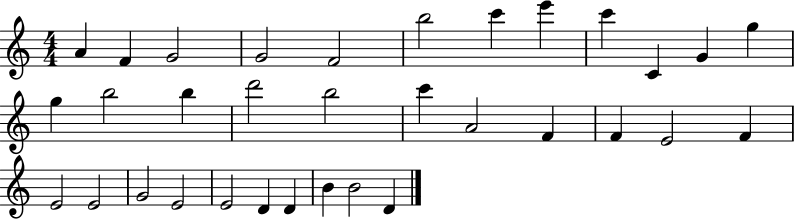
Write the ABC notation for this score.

X:1
T:
M:4/4
L:1/8
K:C
A2 F2 G4 | G4 F4 | b4 c'2 e'2 | c'2 C2 G2 g2 |
g2 b4 b2 | d'4 b4 | c'2 A4 F2 | F2 E4 F2 |
E4 E4 | G4 E4 | E4 D2 D2 | B2 B4 D2 |]